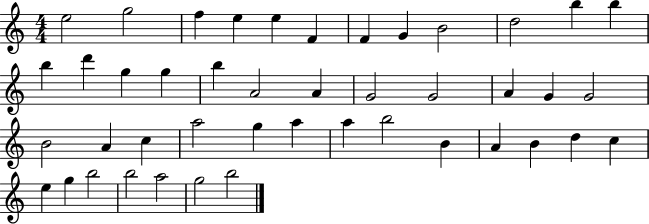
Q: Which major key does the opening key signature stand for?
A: C major